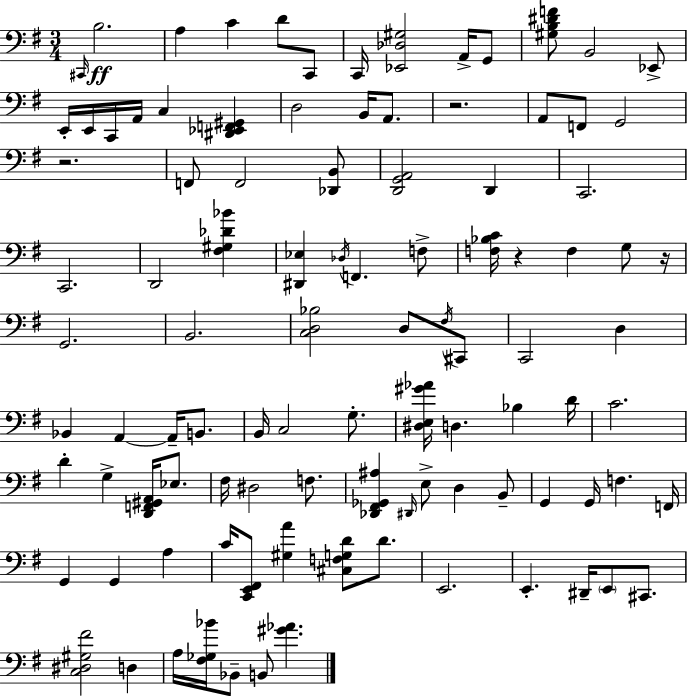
X:1
T:
M:3/4
L:1/8
K:Em clef=bass
{^C,,/2} !ff!B,6 | A,2 C2 D C,, | C,,/2 [_E,,_D,^G,]4 !accent!A,,/2 =G,, | [^G,B,^D=F] B,,4 !accent!_E,, |
.E,,/2 E,,/2 C,,/2 A,,/2 C,2 [^D,,_E,,=F,,^G,,]2 | D,4 B,,/2 A,,3/2 | z6 | A,, =F,, G,,4 |
z6 | =F,, =F,,4 [_D,,B,,] | [D,,G,,A,,]4 D,,2 | C,,6 |
C,,6 | D,,4 [F,^G,_D_B]2 | [^D,,_E,]2 {/_D,/2} =F,,3 !accent!=F, | [=F,_B,C]/2 z2 =F,2 G, z/2 |
G,,6 | B,,6 | [C,D,_B,]4 D, {/F,/2} ^C,, | C,,4 D,2 |
_B,,2 A,,2- !tenuto!A,,/2 =B,,3/2 | B,,/2 C,4 .G,3/2 | [^D,E,^G_A]/2 =D,3 _B,2 =D/2 | C6 |
.D2 !accent!G,2 [D,,=F,,^G,,A,,]/2 _E,3/2 | F,/2 ^D,4 =F,3/2 | [_D,,F,,_G,,^A,]2 {^D,,/2} !accent!E, =D,2 !tenuto!B,, | G,,2 G,,/2 =F,3 =F,,/2 |
G,,2 G,,2 A,2 | C/2 [C,,E,,F,,] [^G,A]2 [^C,=F,=G,D] D3/2 | E,,6 | .E,,3 !tenuto!^D,,/2 E,, ^C,,3/2 |
[C,^D,^G,F]4 =D,2 | A,/2 [F,_G,_B]/2 !tenuto!_B,, =B,, [^G_A]3 |]